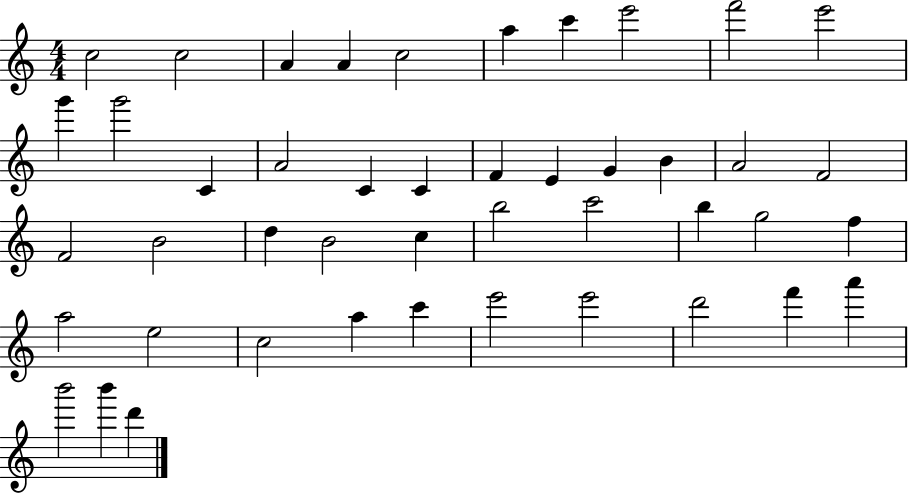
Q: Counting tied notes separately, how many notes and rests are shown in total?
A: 45